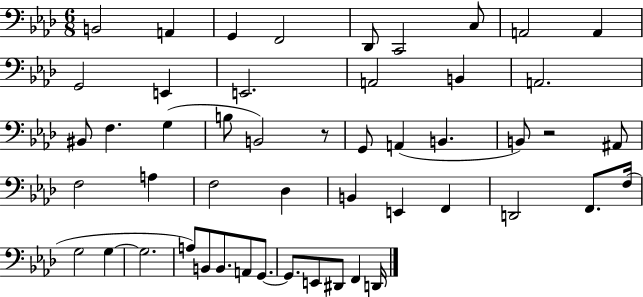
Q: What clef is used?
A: bass